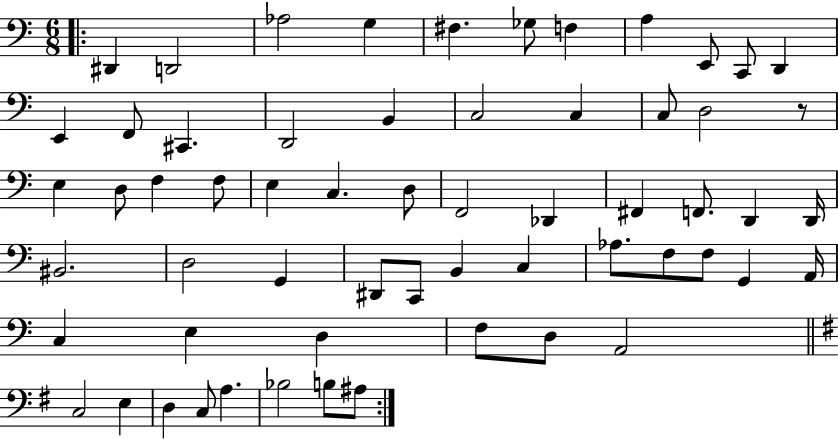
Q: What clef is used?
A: bass